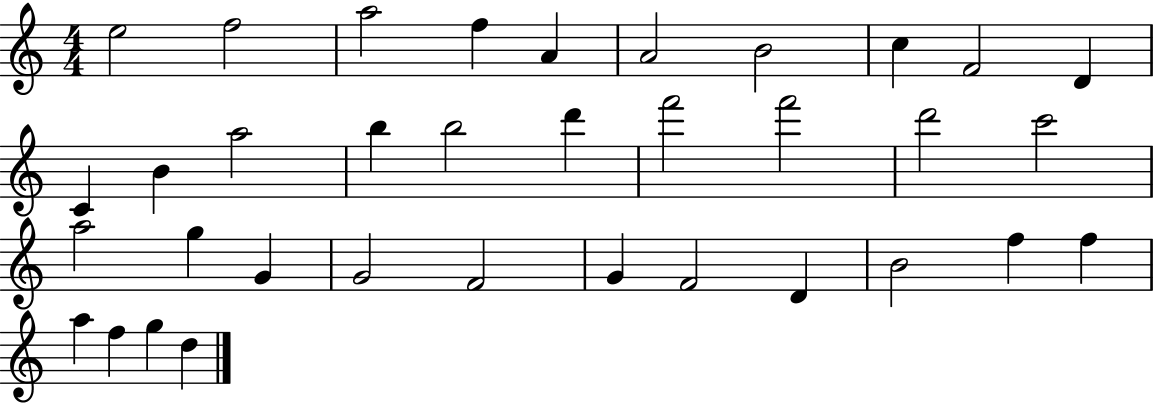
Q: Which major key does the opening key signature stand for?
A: C major